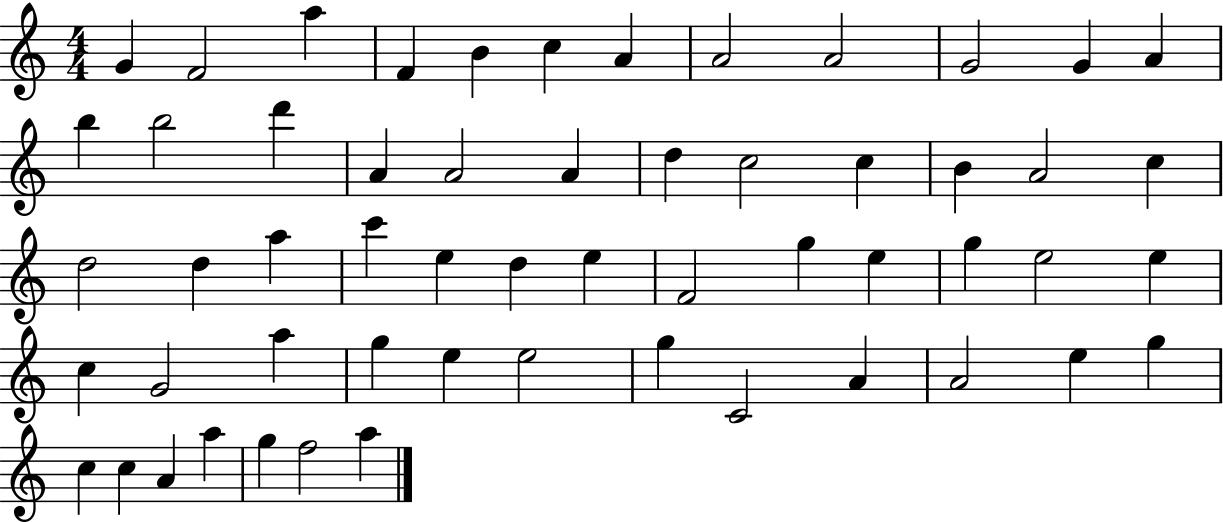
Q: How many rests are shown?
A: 0